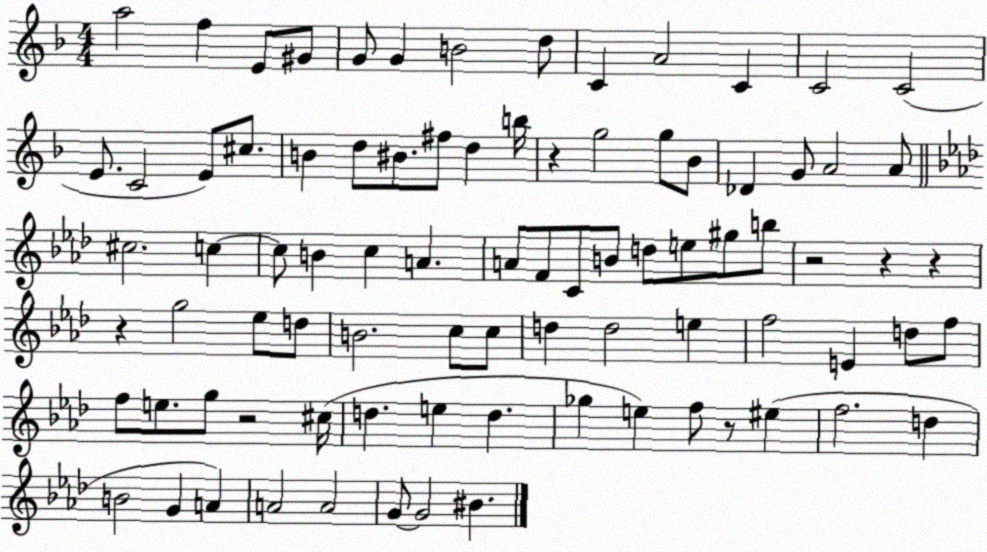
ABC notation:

X:1
T:
M:4/4
L:1/8
K:F
a4 f2 E ^G | G G2 =B4 d | C2 A4 C2 | C4 (C4 |
E3/2 C4 E) ^c3/2 | =B2 d ^B3/2 ^f d2 =b/2 | z2 g4 g B | _D2 G A4 A ||
K:Ab
^c6 =c2- | c =B2 c2 =A3 | =A F C =B =d =e ^g =b | z4 z2 z2 |
z2 g4 e =d | =B6 c c | =d2 =d4 =e2 | f4 =E2 =d f |
f =e3/2 g z4 (^c/2 | =d3 =e2 =d3 | _g2 =e2) f z (^e2 | f6 =d2 |
=B4 G2 =A2) | =A4 =A4 | G- G4 ^B3 |]